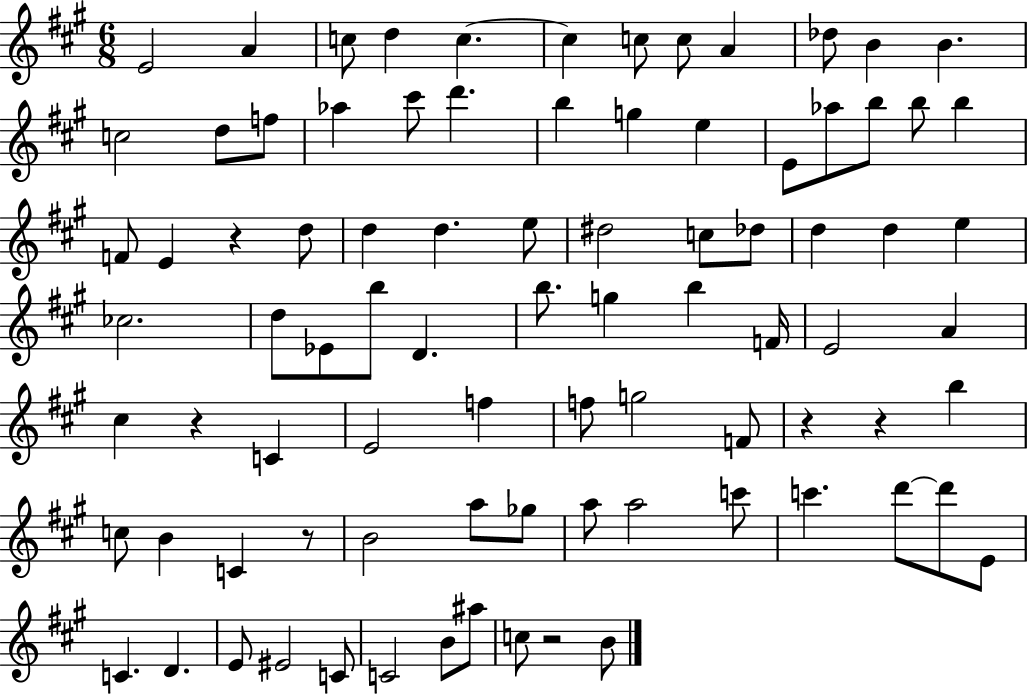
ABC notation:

X:1
T:
M:6/8
L:1/8
K:A
E4 A2 | =c d2 =c3- | =c2 =c =c A2 | _d B2 B3 |
=c4 d =f | _a2 c' d'3 | b2 =g2 e2 | E _a b b b2 |
=F E2 z2 d | d2 d3 e | ^d4 =c _d | d2 d2 e2 |
_c6 | d _E b D3 | b3/2 =g2 b2 =F/2 | E4 A2 |
c2 z2 =C2 | E4 =f2 | =f =g4 =F | z2 z2 b2 |
=c B2 =C2 z | B4 a _g | a a4 =c' | =c'3 d'- d' E |
=C3 D3 | E ^E4 =C | =C4 B ^a | =c z4 B |]